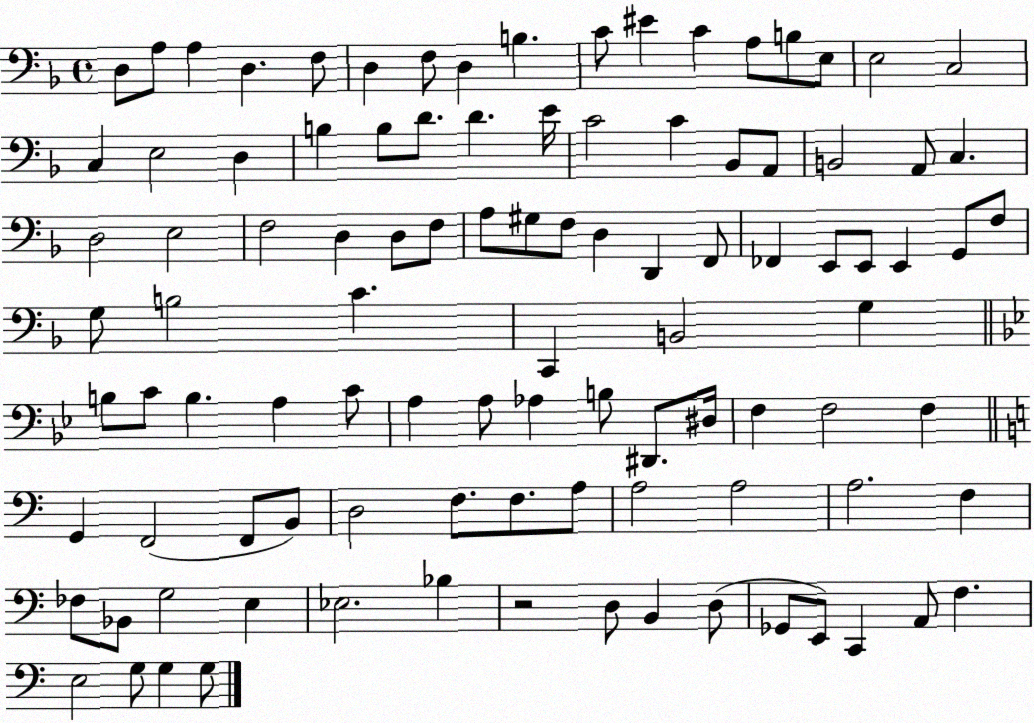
X:1
T:
M:C
L:1/8
K:F clef=bass
D, A, A,2 D,3 F, | D,2 F, D,2 =B,3 | C ^E2 C2 A, =B, =E, | E,4 C,4 |
C,2 E,4 D,2 | =B,2 =B, D3/2 D3 E/2 | C4 C2 B,, A,, | =B,,4 A,, C,3 |
D,4 E,4 | F,4 D,2 D, F, | A, ^G, F, D,2 D,,2 F,, | _F,,2 E,, E,, E,,2 G,, =F, |
G, =B,4 C3 | C,,2 =B,,4 G,2 ||
K:Gm clef=bass
=B, C =B,3 A,2 C | A,2 A, _A,2 =B, ^D,,3/2 ^D,/2 | F,2 F,4 F,2 ||
K:C clef=bass
G,,2 (F,,4 F,, B,,) | D,4 F,3/2 F,3/2 A, | A,4 A,4 | A,6 F,2 |
_F, _B,, G,4 E,2 | _E,6 _B,2 | z4 D, B,,2 (D, | _G,, E,,) C,,2 A,, F,3 |
E,4 G, G,2 G, |]